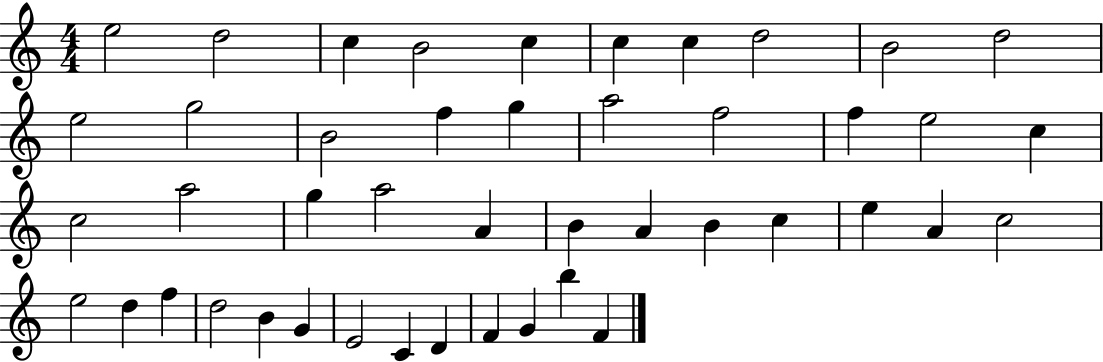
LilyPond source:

{
  \clef treble
  \numericTimeSignature
  \time 4/4
  \key c \major
  e''2 d''2 | c''4 b'2 c''4 | c''4 c''4 d''2 | b'2 d''2 | \break e''2 g''2 | b'2 f''4 g''4 | a''2 f''2 | f''4 e''2 c''4 | \break c''2 a''2 | g''4 a''2 a'4 | b'4 a'4 b'4 c''4 | e''4 a'4 c''2 | \break e''2 d''4 f''4 | d''2 b'4 g'4 | e'2 c'4 d'4 | f'4 g'4 b''4 f'4 | \break \bar "|."
}